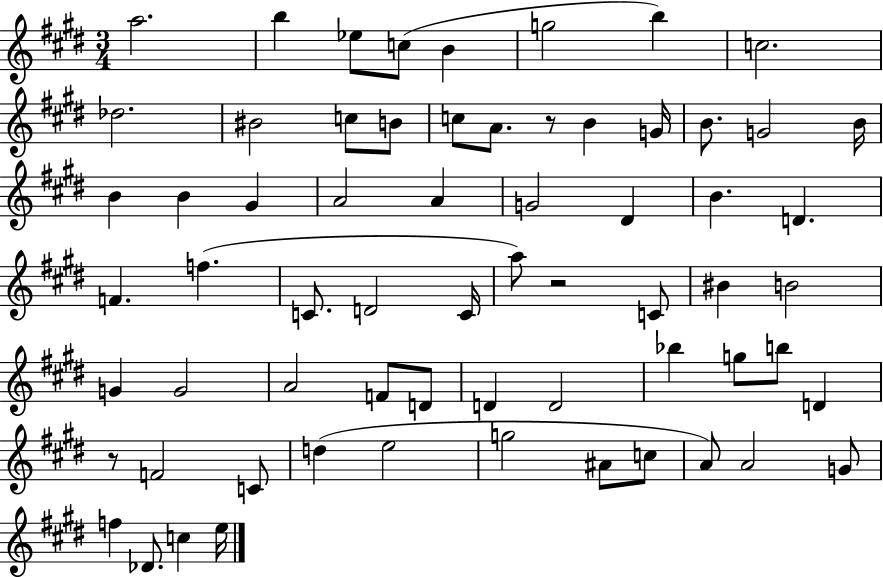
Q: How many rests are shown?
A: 3